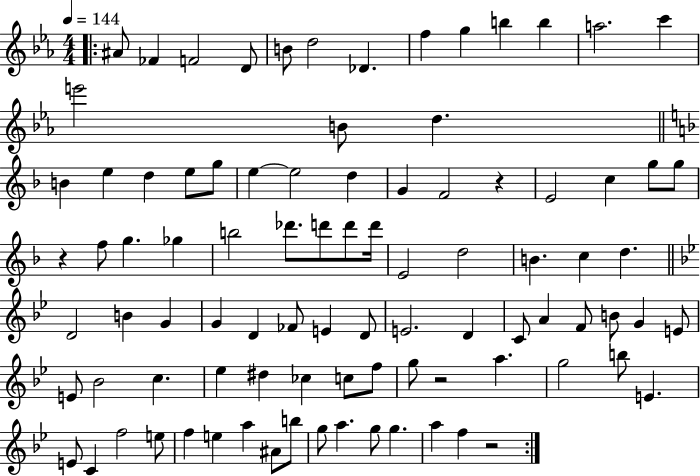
X:1
T:
M:4/4
L:1/8
Q:1/4=144
K:Eb
|: ^A _F2 =F4 D | =B d4 _D3 | f2 g2 =b2 =b2 | =a6 c'2 |
=e'4 =B d3 ||
K:F
=B2 e2 d2 e g | e2- e4 d2 | G2 F4 z2 | E4 c2 g g |
z2 f g3 _g2 | =b4 _d'3/2 =d' =d' =d'/2 | E4 d4 | =B3 c2 d3 ||
K:Bb
D4 =B2 G2 | G2 D2 _F =E2 D | =E6 D2 | C A2 F =B G2 =E |
=E B4 c3 | e2 ^d2 _c2 =c f | g z4 a3 | g4 =b =E3 |
=E C2 f4 =e | f2 =e2 a2 ^A =b | g a3 g g3 | a2 f2 z4 :|